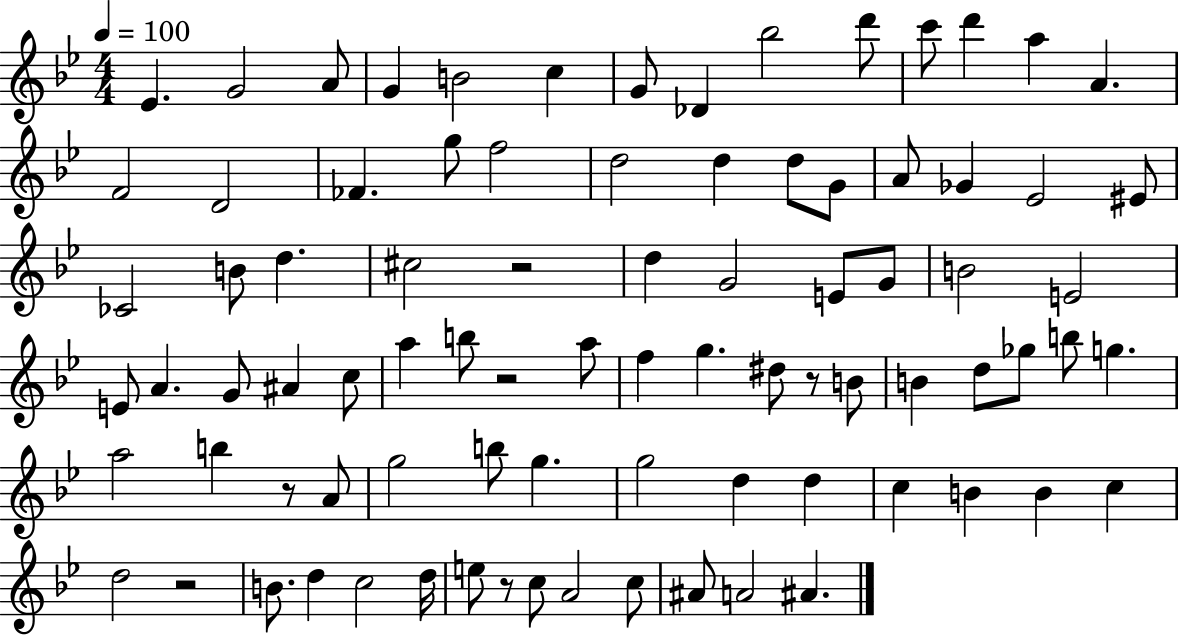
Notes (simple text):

Eb4/q. G4/h A4/e G4/q B4/h C5/q G4/e Db4/q Bb5/h D6/e C6/e D6/q A5/q A4/q. F4/h D4/h Fb4/q. G5/e F5/h D5/h D5/q D5/e G4/e A4/e Gb4/q Eb4/h E#4/e Cb4/h B4/e D5/q. C#5/h R/h D5/q G4/h E4/e G4/e B4/h E4/h E4/e A4/q. G4/e A#4/q C5/e A5/q B5/e R/h A5/e F5/q G5/q. D#5/e R/e B4/e B4/q D5/e Gb5/e B5/e G5/q. A5/h B5/q R/e A4/e G5/h B5/e G5/q. G5/h D5/q D5/q C5/q B4/q B4/q C5/q D5/h R/h B4/e. D5/q C5/h D5/s E5/e R/e C5/e A4/h C5/e A#4/e A4/h A#4/q.